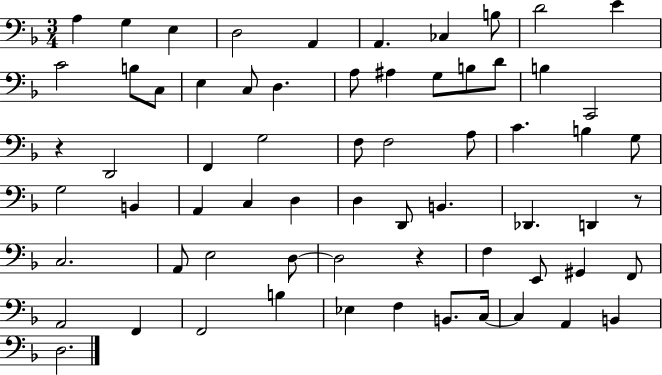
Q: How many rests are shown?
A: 3